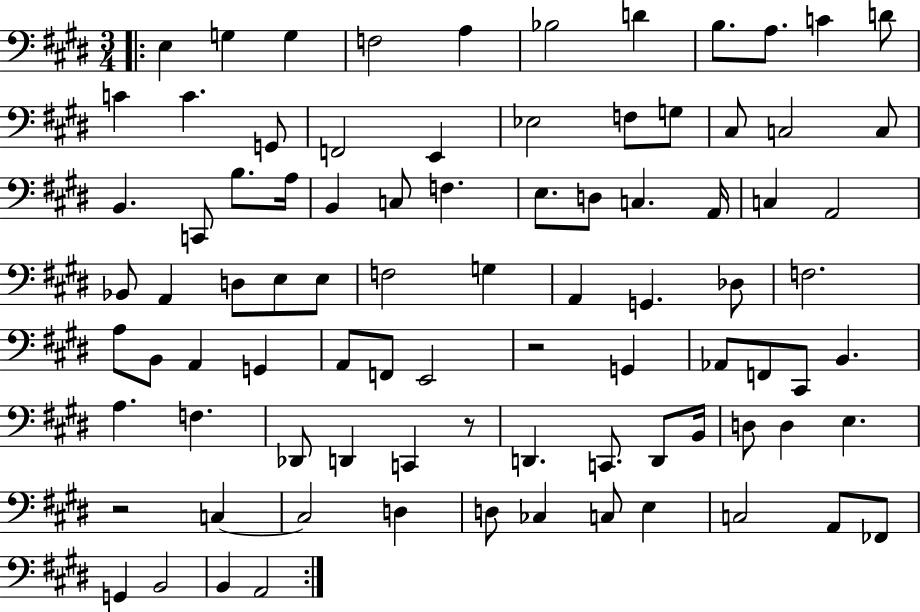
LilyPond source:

{
  \clef bass
  \numericTimeSignature
  \time 3/4
  \key e \major
  \repeat volta 2 { \bar ".|:" e4 g4 g4 | f2 a4 | bes2 d'4 | b8. a8. c'4 d'8 | \break c'4 c'4. g,8 | f,2 e,4 | ees2 f8 g8 | cis8 c2 c8 | \break b,4. c,8 b8. a16 | b,4 c8 f4. | e8. d8 c4. a,16 | c4 a,2 | \break bes,8 a,4 d8 e8 e8 | f2 g4 | a,4 g,4. des8 | f2. | \break a8 b,8 a,4 g,4 | a,8 f,8 e,2 | r2 g,4 | aes,8 f,8 cis,8 b,4. | \break a4. f4. | des,8 d,4 c,4 r8 | d,4. c,8. d,8 b,16 | d8 d4 e4. | \break r2 c4~ | c2 d4 | d8 ces4 c8 e4 | c2 a,8 fes,8 | \break g,4 b,2 | b,4 a,2 | }
}